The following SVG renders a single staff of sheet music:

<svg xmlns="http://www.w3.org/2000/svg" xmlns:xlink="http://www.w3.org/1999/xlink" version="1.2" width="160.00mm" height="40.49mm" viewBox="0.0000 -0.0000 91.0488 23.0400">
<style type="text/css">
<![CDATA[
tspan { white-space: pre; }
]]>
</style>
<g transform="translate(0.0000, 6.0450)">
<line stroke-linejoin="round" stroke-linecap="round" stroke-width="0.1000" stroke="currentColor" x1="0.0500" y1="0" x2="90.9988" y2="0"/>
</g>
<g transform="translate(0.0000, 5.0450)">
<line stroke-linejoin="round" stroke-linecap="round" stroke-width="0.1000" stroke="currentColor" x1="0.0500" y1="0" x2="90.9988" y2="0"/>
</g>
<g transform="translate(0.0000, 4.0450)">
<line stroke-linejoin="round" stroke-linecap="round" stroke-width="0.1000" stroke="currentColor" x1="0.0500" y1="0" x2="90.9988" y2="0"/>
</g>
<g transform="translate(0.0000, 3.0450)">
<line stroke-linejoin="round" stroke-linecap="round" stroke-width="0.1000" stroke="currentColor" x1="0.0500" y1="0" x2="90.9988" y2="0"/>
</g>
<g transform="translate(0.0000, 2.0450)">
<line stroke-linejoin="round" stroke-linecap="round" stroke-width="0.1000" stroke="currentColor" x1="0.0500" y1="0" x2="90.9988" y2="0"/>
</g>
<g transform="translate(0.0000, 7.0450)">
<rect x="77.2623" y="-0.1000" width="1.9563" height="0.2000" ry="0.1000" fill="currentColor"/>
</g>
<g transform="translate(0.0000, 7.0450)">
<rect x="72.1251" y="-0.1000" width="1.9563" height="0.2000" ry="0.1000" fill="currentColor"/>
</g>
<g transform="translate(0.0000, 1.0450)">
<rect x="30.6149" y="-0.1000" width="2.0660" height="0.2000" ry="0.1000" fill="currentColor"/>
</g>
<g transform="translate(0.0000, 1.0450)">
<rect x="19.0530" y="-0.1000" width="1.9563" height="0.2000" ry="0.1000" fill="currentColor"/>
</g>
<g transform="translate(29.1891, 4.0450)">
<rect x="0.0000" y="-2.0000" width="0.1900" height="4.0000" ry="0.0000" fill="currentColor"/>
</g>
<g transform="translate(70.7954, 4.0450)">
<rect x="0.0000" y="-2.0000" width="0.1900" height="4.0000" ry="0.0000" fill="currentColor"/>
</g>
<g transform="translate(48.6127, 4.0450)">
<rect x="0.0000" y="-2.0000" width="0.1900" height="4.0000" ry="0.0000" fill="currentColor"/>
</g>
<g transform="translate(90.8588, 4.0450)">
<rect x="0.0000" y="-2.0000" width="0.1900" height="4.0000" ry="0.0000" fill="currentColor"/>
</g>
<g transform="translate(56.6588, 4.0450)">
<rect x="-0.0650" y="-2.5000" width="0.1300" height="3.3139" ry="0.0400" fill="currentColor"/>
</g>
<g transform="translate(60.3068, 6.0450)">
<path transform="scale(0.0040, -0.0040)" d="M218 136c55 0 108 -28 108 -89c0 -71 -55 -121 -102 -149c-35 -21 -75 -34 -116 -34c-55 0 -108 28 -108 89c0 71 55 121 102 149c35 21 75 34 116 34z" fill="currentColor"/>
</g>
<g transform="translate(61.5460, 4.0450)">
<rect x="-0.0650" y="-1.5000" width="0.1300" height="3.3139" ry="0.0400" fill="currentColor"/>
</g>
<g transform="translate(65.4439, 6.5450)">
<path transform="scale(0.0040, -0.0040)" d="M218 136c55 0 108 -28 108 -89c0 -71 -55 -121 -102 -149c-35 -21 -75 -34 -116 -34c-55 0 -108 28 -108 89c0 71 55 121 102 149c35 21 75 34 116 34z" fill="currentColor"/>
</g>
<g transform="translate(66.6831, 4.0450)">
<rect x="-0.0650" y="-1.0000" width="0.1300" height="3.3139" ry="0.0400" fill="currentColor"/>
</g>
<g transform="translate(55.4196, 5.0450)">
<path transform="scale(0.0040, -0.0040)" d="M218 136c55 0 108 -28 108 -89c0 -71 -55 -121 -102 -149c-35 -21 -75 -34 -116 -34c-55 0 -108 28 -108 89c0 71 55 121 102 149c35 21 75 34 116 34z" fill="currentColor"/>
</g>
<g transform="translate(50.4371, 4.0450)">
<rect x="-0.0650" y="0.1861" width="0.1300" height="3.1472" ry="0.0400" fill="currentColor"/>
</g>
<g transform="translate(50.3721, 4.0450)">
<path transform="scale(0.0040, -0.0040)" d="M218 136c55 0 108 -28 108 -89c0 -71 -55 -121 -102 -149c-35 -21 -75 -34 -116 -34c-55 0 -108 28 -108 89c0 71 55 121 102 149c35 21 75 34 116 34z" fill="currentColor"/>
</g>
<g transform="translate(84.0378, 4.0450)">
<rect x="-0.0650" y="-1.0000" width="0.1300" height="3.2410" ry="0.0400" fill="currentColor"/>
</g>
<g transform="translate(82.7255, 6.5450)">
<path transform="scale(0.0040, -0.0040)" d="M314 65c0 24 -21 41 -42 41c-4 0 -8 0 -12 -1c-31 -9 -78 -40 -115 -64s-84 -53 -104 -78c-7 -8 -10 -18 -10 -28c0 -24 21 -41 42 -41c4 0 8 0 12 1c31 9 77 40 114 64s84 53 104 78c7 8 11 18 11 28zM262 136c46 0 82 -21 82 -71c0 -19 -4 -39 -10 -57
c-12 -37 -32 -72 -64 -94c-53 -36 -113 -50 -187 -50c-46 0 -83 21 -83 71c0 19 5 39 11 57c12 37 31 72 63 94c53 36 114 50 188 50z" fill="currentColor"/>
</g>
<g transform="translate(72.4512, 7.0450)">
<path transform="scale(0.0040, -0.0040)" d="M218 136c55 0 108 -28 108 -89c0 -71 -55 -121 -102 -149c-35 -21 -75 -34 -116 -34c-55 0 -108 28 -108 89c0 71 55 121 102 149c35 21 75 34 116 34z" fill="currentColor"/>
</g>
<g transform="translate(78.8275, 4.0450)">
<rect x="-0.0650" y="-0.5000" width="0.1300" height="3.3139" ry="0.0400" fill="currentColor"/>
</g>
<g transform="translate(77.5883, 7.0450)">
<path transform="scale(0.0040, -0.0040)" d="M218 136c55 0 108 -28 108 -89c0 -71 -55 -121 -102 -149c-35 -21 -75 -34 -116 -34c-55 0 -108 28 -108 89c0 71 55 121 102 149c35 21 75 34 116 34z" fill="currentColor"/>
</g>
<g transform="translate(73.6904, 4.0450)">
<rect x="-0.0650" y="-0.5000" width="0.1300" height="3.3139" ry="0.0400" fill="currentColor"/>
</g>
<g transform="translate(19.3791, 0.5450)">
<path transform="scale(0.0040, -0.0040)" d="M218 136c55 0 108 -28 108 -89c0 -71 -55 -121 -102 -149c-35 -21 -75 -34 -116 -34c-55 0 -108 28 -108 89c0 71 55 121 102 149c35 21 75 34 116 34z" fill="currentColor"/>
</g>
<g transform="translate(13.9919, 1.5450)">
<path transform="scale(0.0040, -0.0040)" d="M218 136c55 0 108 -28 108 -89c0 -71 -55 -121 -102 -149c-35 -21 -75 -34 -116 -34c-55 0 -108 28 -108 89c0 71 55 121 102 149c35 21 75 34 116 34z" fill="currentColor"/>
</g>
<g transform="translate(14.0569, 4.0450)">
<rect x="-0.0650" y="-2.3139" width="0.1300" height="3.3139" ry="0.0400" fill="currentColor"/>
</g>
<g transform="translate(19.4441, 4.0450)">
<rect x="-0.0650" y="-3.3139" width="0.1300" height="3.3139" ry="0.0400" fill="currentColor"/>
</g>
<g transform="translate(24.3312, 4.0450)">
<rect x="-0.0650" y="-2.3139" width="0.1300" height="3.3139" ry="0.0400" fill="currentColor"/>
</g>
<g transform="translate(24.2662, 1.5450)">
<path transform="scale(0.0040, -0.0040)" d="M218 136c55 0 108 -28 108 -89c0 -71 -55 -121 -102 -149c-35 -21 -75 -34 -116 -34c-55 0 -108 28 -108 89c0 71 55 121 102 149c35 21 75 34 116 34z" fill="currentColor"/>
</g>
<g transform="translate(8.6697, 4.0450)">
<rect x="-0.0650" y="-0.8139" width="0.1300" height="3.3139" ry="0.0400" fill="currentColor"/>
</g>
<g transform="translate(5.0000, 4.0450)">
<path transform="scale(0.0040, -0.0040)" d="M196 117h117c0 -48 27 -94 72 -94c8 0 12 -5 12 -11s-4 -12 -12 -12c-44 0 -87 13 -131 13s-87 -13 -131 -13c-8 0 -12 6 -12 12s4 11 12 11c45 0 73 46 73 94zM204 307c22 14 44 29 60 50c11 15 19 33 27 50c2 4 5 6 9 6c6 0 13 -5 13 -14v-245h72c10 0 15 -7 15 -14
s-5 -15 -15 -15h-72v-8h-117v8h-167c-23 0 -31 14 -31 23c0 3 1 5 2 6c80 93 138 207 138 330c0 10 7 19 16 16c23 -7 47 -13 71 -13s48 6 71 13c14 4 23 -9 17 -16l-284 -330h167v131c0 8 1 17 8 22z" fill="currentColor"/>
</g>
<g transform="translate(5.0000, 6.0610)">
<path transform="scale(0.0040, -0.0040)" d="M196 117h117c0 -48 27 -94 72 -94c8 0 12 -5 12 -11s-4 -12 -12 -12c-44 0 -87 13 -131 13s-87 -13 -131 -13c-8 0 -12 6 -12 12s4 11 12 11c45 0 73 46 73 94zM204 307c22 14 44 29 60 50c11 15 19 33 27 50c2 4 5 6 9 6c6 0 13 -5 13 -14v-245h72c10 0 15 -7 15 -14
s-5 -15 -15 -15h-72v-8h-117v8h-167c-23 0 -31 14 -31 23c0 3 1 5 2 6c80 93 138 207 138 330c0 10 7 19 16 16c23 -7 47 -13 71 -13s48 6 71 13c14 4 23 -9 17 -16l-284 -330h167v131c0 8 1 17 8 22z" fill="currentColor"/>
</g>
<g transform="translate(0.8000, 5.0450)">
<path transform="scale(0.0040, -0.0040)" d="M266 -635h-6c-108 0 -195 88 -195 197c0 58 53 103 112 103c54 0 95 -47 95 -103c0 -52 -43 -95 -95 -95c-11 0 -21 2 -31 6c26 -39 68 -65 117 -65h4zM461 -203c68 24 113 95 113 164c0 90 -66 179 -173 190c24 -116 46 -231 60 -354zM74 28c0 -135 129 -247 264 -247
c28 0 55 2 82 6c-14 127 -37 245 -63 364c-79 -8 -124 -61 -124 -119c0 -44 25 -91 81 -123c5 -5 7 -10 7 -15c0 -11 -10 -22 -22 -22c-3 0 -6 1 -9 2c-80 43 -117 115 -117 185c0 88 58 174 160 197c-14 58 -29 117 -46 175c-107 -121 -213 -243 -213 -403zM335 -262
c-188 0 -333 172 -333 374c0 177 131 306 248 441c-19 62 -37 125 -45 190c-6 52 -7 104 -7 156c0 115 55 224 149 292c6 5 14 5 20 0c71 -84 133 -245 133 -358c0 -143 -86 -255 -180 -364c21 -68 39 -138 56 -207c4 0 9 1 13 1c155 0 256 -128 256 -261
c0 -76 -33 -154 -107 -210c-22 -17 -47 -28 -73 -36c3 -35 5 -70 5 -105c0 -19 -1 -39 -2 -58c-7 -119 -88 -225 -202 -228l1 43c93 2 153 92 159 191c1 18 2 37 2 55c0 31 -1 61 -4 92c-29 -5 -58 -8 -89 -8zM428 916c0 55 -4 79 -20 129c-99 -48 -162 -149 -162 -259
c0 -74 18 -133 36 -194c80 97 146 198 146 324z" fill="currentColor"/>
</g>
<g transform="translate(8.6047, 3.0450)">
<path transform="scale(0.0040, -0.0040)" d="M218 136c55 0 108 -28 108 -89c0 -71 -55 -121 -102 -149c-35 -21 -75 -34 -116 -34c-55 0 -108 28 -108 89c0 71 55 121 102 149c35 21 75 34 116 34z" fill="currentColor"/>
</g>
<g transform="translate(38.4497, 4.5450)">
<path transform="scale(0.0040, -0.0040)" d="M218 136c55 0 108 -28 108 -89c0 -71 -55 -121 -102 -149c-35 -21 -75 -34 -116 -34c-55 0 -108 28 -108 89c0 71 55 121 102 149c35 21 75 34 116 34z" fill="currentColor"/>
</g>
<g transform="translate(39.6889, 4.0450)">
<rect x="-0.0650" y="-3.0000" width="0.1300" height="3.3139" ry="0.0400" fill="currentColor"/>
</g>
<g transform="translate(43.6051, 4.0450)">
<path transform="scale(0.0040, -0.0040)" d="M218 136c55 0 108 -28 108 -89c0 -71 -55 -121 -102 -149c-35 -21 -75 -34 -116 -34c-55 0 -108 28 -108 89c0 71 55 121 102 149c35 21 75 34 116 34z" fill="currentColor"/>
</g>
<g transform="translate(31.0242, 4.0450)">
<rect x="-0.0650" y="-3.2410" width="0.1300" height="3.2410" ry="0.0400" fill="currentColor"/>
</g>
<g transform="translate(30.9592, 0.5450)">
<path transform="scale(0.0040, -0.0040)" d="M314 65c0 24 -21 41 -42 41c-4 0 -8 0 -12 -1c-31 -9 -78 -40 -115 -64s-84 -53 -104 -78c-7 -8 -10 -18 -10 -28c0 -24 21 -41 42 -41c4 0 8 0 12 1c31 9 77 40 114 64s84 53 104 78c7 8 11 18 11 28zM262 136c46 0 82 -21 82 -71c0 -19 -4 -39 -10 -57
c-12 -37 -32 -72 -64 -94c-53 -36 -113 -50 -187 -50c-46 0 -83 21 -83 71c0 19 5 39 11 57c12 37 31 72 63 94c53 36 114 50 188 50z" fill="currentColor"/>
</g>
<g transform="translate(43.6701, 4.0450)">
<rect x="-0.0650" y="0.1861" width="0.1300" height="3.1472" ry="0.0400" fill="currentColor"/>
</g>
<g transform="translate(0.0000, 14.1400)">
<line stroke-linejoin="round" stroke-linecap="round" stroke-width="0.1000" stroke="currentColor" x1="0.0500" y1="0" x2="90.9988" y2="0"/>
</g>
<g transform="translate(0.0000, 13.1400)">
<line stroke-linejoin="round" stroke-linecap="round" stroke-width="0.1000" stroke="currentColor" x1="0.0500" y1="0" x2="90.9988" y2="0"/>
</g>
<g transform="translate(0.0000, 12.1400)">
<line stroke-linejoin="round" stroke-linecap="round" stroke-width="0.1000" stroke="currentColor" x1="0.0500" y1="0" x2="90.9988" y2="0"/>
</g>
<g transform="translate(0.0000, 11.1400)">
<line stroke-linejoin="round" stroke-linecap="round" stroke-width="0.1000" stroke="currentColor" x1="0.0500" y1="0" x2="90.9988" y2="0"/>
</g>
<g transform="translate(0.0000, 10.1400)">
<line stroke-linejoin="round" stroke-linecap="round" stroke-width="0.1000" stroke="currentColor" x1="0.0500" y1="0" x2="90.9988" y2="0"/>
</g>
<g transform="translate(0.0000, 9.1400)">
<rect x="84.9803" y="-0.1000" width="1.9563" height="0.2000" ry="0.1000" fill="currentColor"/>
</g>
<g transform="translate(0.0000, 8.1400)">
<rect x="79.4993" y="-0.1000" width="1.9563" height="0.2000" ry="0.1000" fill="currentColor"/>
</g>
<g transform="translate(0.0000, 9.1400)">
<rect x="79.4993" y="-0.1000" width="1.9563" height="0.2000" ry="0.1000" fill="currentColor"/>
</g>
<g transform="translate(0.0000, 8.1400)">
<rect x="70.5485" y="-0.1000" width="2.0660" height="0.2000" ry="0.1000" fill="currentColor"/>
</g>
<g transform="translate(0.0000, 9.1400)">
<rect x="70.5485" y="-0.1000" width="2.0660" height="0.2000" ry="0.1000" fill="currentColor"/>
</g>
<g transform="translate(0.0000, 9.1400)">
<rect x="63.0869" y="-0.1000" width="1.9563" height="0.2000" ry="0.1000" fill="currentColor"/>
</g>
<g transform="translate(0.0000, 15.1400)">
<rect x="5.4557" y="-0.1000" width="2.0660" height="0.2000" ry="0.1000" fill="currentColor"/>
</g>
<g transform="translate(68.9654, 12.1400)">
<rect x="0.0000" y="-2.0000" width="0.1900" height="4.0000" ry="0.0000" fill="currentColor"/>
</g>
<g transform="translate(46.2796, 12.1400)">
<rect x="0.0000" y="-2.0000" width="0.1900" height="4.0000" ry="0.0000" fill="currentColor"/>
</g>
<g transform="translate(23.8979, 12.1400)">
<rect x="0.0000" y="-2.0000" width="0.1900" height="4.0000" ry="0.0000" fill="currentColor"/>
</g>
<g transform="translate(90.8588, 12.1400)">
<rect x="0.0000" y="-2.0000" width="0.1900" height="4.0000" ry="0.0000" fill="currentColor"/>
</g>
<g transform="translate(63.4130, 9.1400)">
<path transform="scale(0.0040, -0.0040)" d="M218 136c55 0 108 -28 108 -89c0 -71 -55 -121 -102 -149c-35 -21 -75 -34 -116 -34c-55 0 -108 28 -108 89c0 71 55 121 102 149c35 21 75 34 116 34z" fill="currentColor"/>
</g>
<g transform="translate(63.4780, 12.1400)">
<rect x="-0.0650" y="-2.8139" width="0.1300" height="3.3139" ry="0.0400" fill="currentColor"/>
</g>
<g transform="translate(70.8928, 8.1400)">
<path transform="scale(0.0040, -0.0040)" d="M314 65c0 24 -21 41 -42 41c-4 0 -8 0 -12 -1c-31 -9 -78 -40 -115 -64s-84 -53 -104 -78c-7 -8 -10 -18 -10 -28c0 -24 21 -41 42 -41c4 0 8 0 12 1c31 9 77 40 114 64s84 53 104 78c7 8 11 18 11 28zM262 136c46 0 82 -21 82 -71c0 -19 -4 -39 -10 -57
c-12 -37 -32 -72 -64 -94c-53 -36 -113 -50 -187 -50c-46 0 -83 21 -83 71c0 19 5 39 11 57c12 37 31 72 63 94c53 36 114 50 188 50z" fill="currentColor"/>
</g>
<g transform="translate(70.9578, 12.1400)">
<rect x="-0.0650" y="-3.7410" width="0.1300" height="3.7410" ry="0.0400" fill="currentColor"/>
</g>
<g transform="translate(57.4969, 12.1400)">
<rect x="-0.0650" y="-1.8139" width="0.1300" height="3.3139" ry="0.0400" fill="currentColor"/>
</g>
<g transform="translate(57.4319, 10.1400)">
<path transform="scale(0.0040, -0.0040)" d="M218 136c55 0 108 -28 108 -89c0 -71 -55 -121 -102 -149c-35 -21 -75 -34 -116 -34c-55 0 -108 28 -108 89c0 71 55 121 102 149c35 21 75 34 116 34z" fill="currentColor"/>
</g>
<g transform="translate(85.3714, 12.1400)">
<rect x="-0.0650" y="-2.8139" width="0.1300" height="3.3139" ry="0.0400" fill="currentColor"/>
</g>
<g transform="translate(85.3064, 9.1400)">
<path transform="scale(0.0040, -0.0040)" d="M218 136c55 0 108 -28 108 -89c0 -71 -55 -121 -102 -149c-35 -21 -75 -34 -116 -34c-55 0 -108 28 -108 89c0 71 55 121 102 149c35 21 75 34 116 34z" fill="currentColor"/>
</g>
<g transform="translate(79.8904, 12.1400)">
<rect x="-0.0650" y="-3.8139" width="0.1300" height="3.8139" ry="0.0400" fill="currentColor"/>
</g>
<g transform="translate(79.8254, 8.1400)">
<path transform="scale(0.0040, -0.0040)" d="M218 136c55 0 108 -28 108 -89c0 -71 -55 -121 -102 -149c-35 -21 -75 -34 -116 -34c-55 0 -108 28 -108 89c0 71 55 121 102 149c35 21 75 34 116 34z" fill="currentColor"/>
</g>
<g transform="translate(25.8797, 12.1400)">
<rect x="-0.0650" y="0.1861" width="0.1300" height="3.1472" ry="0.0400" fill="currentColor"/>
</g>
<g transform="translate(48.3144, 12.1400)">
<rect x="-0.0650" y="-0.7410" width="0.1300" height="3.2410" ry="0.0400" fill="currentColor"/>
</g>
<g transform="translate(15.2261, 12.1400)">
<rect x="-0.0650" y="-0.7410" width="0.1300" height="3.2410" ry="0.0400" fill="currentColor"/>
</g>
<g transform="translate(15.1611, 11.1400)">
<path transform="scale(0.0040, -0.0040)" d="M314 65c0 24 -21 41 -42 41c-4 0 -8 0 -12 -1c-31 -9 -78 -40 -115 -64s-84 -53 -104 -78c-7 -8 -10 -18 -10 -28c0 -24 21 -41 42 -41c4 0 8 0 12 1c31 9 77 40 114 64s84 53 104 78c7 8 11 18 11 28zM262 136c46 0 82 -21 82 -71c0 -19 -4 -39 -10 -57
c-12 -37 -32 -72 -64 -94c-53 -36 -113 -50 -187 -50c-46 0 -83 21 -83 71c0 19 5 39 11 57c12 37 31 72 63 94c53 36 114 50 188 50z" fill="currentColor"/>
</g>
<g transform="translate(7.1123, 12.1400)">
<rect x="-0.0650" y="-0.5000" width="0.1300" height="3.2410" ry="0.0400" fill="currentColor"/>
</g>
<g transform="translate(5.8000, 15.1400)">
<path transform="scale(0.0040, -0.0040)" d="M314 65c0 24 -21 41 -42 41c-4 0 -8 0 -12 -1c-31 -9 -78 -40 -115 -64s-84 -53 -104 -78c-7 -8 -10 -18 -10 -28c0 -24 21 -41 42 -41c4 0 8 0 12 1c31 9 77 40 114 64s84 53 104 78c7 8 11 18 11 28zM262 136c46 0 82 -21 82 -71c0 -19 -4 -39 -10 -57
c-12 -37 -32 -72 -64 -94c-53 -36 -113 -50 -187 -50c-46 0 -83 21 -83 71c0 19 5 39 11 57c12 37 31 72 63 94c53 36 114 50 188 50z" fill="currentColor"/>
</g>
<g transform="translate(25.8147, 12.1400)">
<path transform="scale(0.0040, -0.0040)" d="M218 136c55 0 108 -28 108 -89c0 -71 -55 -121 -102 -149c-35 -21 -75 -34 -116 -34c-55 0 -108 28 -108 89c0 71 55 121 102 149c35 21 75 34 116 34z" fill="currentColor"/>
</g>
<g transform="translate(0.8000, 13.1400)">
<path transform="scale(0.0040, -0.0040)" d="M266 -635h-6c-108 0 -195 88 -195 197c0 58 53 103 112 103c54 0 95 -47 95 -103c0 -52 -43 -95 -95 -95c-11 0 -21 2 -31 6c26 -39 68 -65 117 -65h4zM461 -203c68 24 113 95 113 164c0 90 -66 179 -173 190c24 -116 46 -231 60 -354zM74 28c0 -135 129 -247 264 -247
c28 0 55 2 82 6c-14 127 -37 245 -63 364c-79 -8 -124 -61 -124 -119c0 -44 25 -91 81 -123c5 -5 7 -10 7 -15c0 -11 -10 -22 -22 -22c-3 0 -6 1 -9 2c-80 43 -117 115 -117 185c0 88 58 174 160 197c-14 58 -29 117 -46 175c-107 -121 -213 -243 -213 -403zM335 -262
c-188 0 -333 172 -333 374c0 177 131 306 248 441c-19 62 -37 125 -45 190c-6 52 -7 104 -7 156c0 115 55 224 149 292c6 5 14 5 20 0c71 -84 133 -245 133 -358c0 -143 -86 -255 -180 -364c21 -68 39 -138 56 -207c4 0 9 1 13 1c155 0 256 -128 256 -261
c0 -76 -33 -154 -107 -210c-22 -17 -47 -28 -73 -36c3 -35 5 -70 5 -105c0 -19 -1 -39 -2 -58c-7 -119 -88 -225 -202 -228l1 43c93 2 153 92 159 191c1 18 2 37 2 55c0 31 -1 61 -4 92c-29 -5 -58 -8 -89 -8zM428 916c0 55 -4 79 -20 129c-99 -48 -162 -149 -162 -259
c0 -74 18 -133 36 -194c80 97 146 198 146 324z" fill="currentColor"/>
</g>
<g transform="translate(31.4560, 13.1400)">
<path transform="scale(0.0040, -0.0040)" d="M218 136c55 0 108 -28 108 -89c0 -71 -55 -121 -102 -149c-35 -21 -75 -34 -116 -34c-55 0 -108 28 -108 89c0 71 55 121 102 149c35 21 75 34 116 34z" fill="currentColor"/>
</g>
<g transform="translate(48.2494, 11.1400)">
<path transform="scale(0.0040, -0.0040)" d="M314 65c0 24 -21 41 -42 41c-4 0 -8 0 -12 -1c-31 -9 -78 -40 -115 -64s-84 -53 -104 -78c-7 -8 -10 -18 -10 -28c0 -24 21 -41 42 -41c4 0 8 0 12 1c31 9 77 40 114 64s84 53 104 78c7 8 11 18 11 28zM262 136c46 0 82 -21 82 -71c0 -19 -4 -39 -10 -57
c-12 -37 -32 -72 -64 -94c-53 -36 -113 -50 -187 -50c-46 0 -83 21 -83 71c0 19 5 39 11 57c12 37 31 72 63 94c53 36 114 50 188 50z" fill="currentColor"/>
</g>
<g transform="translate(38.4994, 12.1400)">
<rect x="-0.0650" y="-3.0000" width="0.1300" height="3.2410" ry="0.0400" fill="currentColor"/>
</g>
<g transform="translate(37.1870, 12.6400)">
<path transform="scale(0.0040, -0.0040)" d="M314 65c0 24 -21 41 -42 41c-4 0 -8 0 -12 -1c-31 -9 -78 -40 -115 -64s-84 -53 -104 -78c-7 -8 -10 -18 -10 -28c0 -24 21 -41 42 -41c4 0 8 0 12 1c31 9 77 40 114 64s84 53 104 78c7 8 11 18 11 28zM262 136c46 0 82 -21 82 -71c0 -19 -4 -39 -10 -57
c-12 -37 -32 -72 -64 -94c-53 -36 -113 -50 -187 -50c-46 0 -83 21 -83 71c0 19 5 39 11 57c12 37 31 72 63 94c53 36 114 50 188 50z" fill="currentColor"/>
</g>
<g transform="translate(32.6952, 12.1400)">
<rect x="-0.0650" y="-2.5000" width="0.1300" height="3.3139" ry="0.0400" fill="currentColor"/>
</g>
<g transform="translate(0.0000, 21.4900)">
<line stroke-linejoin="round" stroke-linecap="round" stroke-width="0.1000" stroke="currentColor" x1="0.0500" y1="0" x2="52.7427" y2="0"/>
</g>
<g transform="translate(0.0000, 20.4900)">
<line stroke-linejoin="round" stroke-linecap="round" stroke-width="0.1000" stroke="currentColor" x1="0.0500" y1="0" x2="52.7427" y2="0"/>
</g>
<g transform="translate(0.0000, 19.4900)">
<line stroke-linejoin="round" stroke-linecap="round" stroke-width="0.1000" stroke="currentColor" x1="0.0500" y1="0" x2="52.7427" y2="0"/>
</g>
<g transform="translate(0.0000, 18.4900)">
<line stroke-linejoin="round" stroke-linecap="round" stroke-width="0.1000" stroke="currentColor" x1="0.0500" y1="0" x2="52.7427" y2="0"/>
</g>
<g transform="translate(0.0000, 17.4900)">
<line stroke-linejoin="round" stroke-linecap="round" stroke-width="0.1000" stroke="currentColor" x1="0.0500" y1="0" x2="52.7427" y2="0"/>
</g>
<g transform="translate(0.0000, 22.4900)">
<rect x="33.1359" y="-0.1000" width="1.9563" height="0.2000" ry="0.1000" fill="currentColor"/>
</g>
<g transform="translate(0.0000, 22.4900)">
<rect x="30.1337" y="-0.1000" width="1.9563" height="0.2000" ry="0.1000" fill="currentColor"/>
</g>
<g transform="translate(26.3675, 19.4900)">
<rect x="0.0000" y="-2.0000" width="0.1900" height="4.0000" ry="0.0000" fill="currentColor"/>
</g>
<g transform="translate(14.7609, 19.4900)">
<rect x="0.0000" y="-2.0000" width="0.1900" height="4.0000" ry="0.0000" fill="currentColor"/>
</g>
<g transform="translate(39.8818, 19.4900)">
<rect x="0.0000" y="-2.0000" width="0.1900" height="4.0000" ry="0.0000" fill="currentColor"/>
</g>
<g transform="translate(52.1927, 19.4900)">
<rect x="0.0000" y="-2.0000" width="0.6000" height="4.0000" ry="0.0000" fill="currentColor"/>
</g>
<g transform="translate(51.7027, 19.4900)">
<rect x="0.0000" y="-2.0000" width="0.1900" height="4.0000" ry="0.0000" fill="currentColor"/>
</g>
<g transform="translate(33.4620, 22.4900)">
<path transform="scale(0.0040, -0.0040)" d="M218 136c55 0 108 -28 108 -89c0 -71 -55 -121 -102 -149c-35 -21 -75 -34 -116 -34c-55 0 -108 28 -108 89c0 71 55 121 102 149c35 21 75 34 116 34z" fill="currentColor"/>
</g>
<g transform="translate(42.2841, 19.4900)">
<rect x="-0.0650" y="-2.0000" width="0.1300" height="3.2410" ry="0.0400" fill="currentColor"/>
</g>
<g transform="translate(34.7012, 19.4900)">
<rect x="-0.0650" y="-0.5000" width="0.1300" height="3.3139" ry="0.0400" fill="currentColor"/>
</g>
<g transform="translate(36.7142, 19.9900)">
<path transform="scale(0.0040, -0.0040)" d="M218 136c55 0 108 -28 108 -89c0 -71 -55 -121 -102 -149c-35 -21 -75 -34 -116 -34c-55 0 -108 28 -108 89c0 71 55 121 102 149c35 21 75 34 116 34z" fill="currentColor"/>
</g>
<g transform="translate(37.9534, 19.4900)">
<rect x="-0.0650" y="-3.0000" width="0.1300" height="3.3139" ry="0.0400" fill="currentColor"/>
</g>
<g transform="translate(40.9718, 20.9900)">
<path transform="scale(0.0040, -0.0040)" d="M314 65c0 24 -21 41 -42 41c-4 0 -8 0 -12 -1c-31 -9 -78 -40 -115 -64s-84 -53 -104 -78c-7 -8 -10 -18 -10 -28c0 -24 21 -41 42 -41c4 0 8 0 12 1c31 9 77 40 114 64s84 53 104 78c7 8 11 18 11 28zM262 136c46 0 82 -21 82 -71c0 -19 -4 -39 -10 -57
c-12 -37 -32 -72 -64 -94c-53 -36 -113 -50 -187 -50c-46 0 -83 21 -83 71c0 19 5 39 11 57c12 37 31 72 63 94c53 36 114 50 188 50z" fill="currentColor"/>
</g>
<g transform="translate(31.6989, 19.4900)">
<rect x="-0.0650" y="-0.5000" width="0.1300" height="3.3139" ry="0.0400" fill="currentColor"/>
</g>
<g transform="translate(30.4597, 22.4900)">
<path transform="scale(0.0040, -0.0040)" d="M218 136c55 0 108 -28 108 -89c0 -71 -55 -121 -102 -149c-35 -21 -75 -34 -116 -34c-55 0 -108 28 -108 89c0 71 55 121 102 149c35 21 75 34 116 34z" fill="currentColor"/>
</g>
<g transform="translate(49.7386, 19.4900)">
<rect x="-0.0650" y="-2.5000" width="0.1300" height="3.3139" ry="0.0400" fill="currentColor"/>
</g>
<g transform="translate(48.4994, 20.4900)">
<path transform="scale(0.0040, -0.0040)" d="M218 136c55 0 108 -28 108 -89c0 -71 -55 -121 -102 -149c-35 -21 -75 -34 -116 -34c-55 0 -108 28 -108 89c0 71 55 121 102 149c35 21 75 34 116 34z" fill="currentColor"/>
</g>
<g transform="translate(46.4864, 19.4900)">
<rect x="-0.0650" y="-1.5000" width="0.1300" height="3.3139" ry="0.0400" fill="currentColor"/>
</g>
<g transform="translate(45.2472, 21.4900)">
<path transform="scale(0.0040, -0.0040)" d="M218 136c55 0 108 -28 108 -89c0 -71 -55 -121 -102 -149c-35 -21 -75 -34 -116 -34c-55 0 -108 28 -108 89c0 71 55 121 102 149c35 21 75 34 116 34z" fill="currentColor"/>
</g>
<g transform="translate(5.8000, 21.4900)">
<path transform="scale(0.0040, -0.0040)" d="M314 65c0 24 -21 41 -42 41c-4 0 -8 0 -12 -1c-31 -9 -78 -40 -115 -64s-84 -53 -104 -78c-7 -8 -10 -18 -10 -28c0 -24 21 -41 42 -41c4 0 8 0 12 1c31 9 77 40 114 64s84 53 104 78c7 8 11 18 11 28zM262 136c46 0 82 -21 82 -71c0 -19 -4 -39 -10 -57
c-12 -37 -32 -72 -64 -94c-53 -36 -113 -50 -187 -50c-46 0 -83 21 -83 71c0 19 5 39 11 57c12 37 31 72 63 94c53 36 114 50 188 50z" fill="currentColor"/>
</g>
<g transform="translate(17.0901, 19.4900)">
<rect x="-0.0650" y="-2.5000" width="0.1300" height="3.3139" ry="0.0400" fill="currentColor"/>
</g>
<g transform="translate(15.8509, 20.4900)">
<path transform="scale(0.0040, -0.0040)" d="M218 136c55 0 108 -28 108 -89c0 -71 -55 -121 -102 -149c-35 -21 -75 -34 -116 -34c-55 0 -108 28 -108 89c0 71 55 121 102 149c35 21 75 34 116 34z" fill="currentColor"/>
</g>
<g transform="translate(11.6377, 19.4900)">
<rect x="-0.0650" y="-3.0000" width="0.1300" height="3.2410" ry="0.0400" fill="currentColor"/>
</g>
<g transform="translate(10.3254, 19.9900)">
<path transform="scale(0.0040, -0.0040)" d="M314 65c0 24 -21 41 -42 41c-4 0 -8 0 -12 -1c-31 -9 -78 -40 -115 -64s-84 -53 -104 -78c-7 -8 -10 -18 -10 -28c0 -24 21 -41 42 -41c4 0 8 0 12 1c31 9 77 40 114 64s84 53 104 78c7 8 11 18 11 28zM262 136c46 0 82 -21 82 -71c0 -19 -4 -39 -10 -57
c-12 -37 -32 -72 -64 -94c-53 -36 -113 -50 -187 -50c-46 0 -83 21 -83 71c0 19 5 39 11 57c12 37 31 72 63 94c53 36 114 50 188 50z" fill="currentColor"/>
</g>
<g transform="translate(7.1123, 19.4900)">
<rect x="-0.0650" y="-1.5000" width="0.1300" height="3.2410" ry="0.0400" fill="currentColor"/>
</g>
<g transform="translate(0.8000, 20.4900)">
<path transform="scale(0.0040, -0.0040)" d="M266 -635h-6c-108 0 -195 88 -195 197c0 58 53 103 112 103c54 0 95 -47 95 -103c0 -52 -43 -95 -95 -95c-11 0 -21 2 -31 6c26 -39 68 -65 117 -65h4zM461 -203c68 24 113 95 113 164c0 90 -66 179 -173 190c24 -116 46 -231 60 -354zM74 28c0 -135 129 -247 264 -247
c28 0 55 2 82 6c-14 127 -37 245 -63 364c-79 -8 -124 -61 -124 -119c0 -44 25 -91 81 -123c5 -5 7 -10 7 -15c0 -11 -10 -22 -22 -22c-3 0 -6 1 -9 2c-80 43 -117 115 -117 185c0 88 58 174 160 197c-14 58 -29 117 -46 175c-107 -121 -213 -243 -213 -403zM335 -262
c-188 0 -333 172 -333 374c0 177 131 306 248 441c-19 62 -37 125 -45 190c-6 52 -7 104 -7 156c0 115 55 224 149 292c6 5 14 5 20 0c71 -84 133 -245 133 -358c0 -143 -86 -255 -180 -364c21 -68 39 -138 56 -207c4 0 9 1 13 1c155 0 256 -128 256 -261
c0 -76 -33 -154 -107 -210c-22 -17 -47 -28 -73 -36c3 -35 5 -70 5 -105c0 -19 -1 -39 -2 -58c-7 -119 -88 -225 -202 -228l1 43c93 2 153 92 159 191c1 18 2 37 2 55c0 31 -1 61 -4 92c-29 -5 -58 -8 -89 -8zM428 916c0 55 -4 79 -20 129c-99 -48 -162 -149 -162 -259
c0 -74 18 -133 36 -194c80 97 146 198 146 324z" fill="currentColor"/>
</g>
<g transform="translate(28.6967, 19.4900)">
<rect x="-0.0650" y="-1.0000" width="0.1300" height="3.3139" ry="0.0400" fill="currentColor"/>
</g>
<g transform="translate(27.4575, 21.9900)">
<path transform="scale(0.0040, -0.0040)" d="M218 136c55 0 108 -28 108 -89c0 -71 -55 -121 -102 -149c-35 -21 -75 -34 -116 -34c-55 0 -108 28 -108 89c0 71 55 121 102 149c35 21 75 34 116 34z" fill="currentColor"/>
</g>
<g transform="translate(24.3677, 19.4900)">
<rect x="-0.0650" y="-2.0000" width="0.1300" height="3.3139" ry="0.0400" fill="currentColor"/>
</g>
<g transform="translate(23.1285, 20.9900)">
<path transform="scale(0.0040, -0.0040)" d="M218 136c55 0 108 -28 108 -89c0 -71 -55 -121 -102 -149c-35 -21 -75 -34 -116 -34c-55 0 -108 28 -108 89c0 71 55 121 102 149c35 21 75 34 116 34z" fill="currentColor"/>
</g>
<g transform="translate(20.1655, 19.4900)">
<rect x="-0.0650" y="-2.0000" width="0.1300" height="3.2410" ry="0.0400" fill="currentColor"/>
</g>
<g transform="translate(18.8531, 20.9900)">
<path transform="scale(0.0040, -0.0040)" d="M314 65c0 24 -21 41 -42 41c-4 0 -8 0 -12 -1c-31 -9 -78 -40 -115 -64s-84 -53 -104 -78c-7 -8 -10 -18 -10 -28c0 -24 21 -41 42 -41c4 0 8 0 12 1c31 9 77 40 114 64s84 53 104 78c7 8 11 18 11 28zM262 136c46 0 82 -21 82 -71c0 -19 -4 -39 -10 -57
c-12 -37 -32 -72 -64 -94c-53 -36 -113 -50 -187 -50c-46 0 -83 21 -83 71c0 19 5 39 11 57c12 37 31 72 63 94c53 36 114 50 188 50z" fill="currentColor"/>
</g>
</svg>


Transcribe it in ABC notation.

X:1
T:
M:4/4
L:1/8
K:C
d2 g2 b2 g2 | b4 A2 B2 | B2 G2 E2 D2 | C2 C2 D4 |
C4 d4 | B2 G2 A4 | d4 f2 a2 | c'4 c'2 a2 |
E4 A4 | G2 F4 F2 | D2 C2 C2 A2 | F4 E2 G2 |]